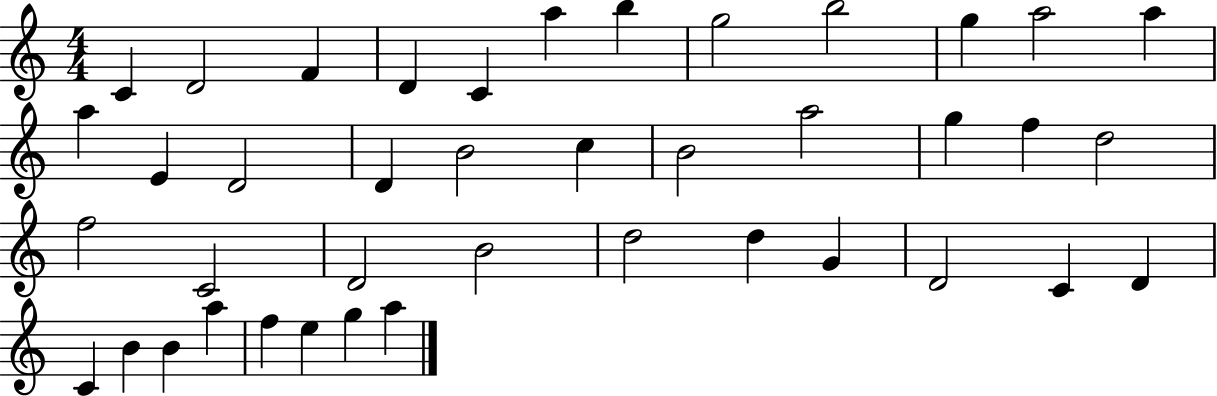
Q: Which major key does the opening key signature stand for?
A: C major